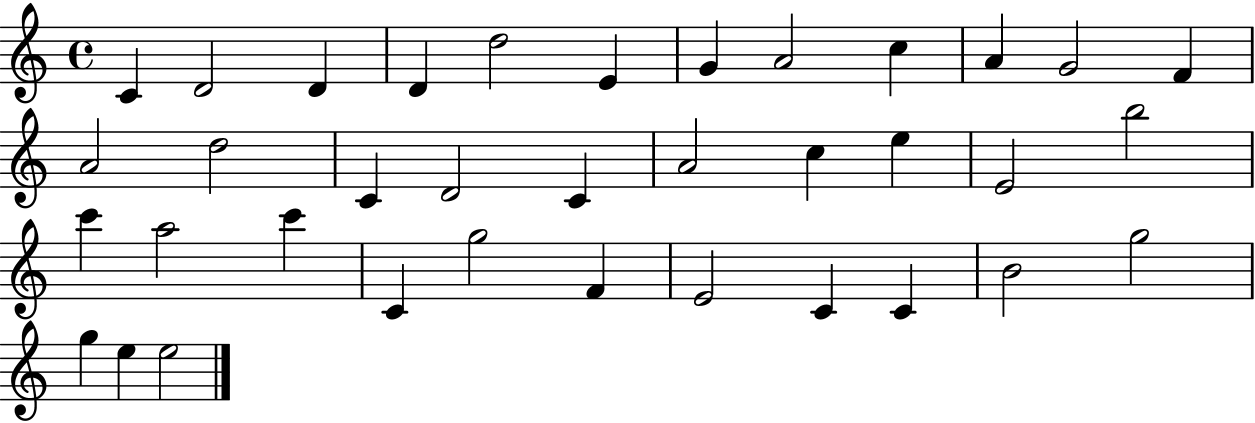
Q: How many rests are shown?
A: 0